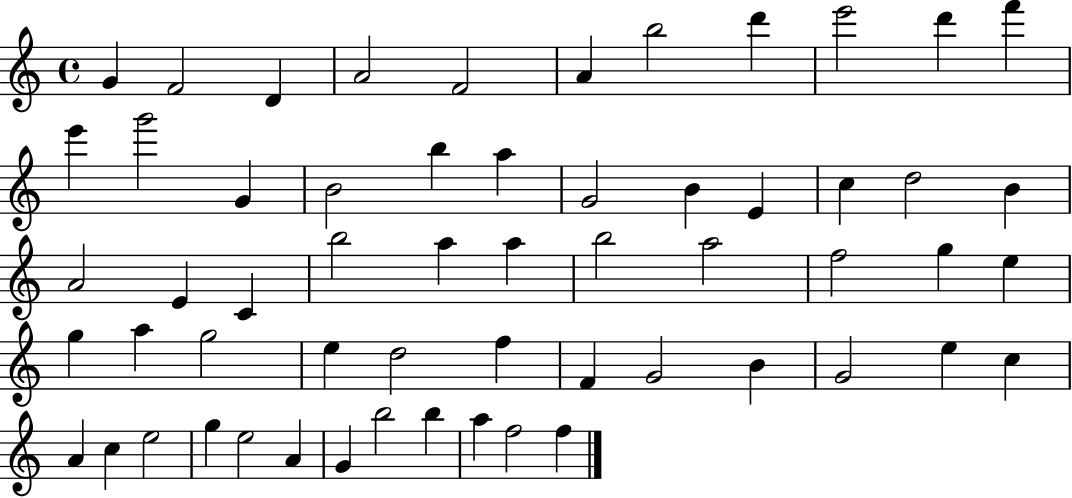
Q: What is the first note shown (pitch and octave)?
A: G4